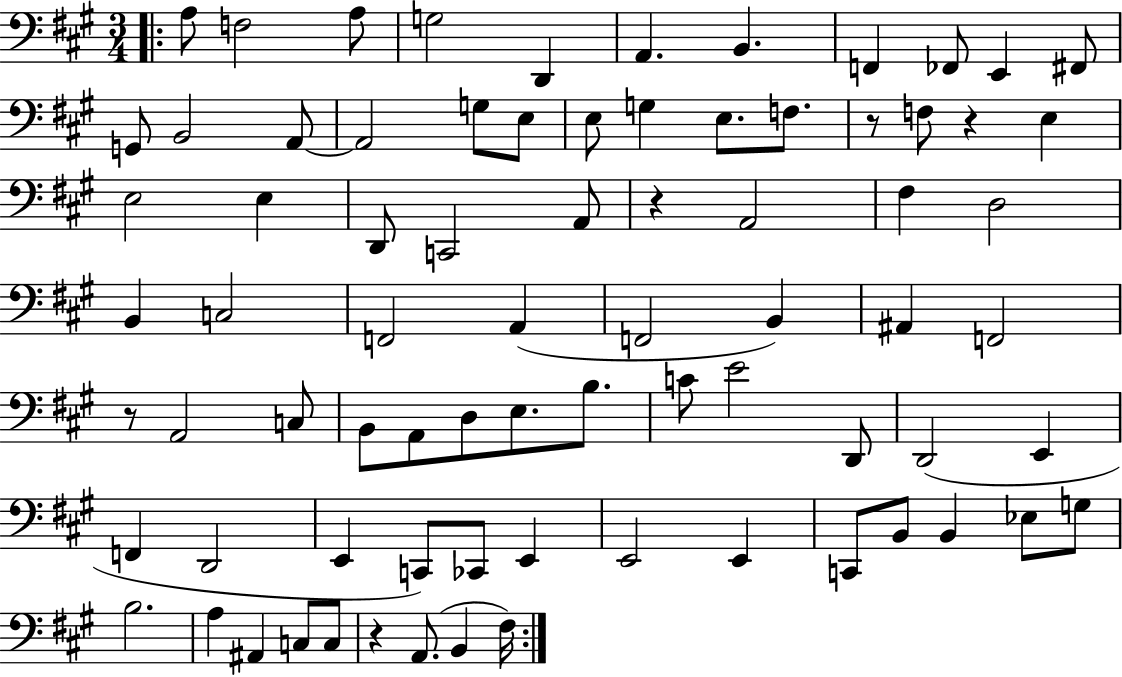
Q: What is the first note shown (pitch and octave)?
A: A3